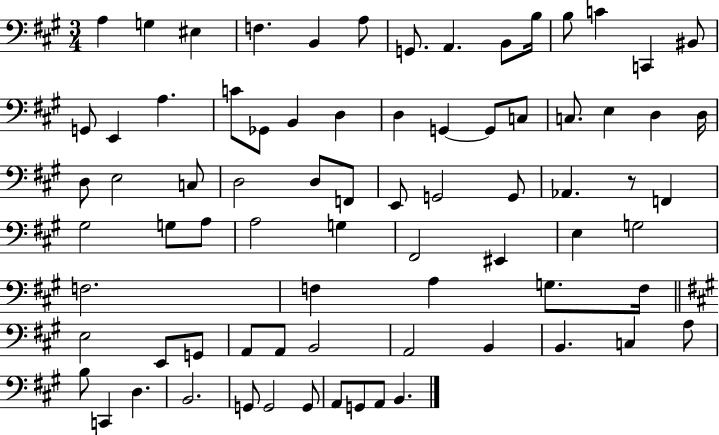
X:1
T:
M:3/4
L:1/8
K:A clef=bass
A,2 =G,2 ^E,2 | =F,3 B,,2 A, | =G,,3/2 A,,3 B,, B,/2 | B, =C2 =C,,2 ^B,, |
=G,, E,,2 A,3 | =C _G,, B,,2 D,2 | D,2 =G,,2- =G,, =C, | =C,3/2 E,2 D,2 D,/2 |
D, E,4 =C, | D,4 D, =F,, | E,, =G,,4 =G,, | _A,,3 z =F,,2 |
G,4 =G, A, | A,4 =G,2 | F,,4 ^E,,2 | E,2 =G,4 |
=F,6 | =F,2 A,2 =G,3/2 =F,/2 ||
K:A clef=bass
E,4 E,, =G,, | A,, A,, B,,4 | A,,4 B,,2 | B,,3 =C,2 A, |
B, =C,,2 D,3 | B,,6 | =G,, =G,,4 =G,, | A,, =G,, A,, B,,3 |]